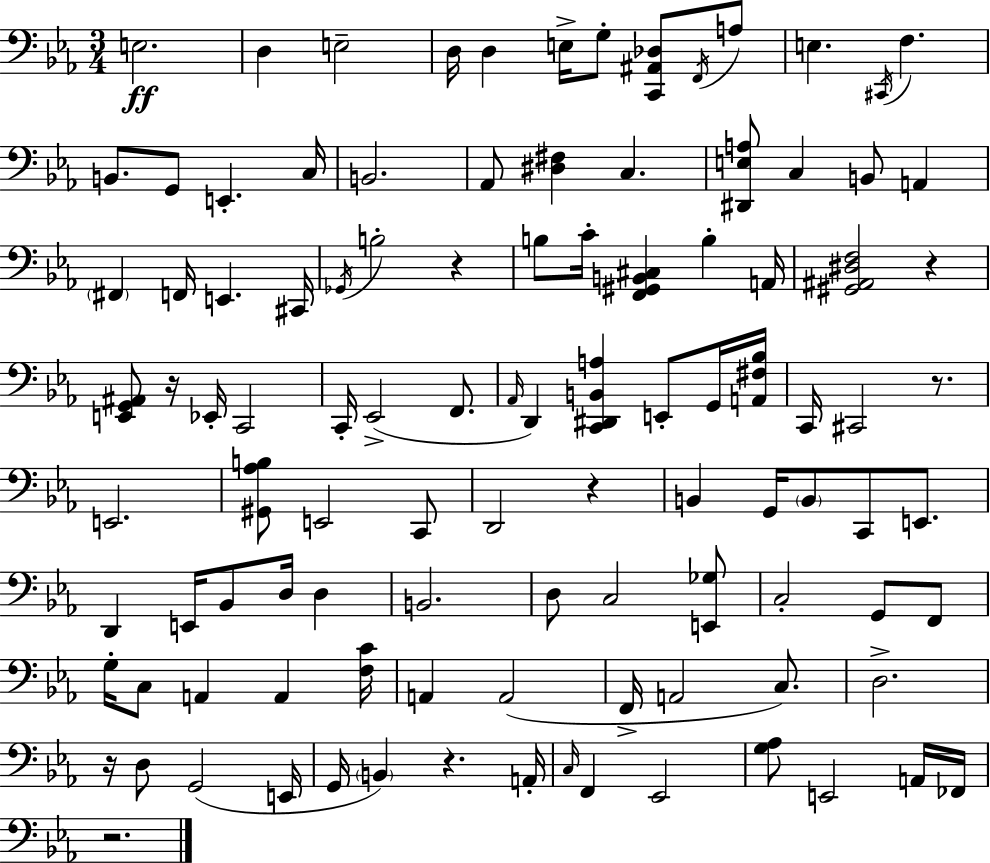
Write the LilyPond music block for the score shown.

{
  \clef bass
  \numericTimeSignature
  \time 3/4
  \key ees \major
  e2.\ff | d4 e2-- | d16 d4 e16-> g8-. <c, ais, des>8 \acciaccatura { f,16 } a8 | e4. \acciaccatura { cis,16 } f4. | \break b,8. g,8 e,4.-. c16 | b,2. | aes,8 <dis fis>4 c4. | <dis, e a>8 c4 b,8 a,4 | \break \parenthesize fis,4 f,16 e,4. cis,16 | \acciaccatura { ges,16 } b2-. r4 | b8 c'16-. <f, gis, b, cis>4 b4-. a,16 | <gis, ais, dis f>2 r4 | \break <e, g, ais,>8 r16 ees,16-. c,2 | c,16-. ees,2->( f,8. | \grace { aes,16 } d,4) <c, dis, b, a>4 e,8-. g,16 <a, fis bes>16 | c,16 cis,2 r8. | \break e,2. | <gis, aes b>8 e,2 c,8 | d,2 r4 | b,4 g,16 \parenthesize b,8 c,8 e,8. | \break d,4 e,16 bes,8 d16 d4 | b,2. | d8 c2 <e, ges>8 | c2-. g,8 f,8 | \break g16-. c8 a,4 a,4 <f c'>16 | a,4 a,2( | f,16-> a,2 c8.) | d2.-> | \break r16 d8 g,2( e,16 | g,16 \parenthesize b,4) r4. a,16-. | \grace { c16 } f,4 ees,2 | <g aes>8 e,2 a,16 fes,16 | \break r2. | \bar "|."
}